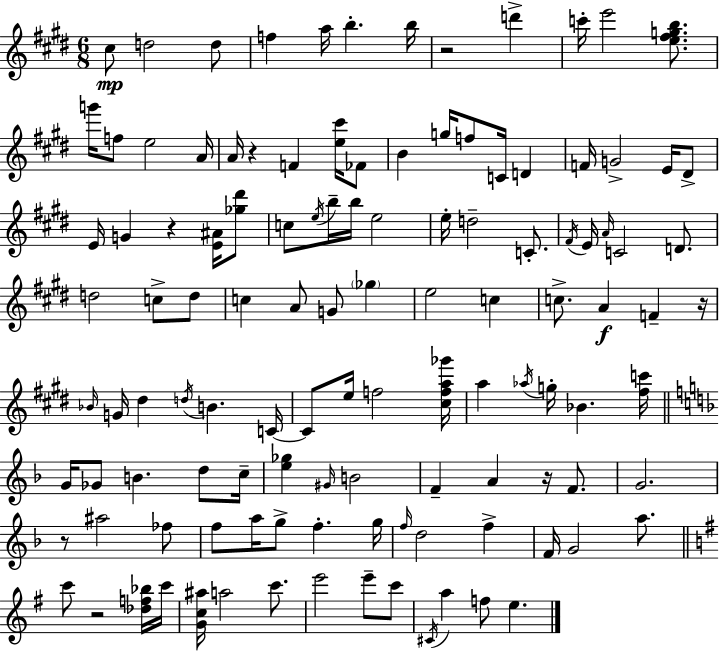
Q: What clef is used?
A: treble